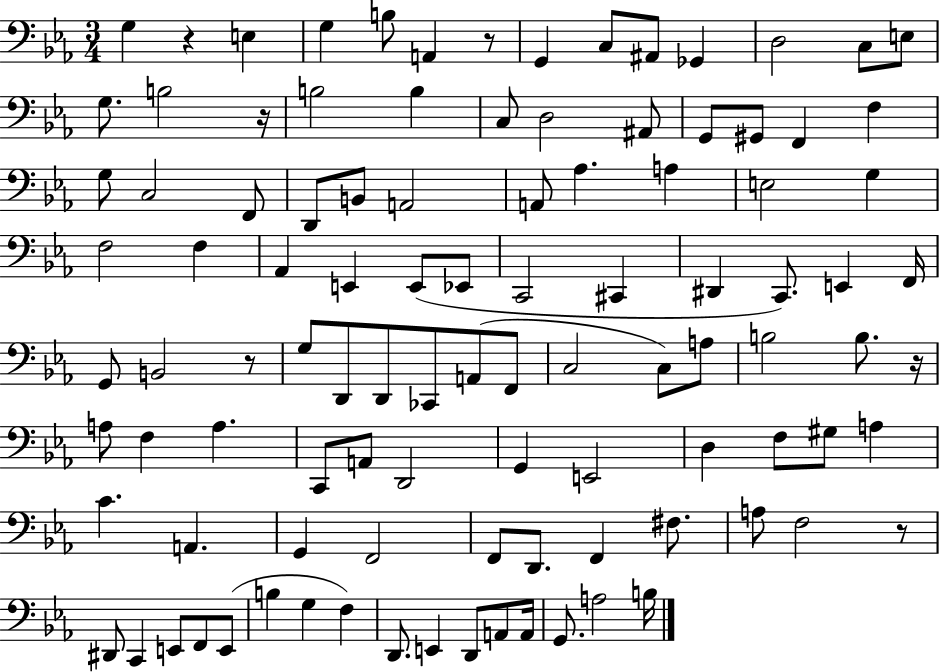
X:1
T:
M:3/4
L:1/8
K:Eb clef=bass
G,2 z2 =E,2 | G,2 =B, =A,,2 z | G,,2 C, ^A,, _G,,2 | D,4 C, =E, |
G,3/2 =B,4 z/2 | =B,4 =B,2 | C, D,4 ^A,, | G,, ^G,, F,,2 F,2 |
G, C,4 F,, | D,, =B,, =A,,4 | =A,, _A,3 =A,2 | =E,4 G,2 |
F,4 F,2 | A,,2 =E,,2 (=E,, _E,, | C,,4 ^C,,2 | ^D,,2 C,,3/2) =E,,2 F,,/2 |
G,, =B,,4 z | G, D,, D,, _C,, (=A,, F,, | C,4 C,) =A, | =B,4 =B,3/2 z/2 |
=A, F,2 =A,3 | C,, =A,, D,,4 | G,,2 =E,,4 | D,2 F, ^G, =A,2 |
C3 =A,,3 | G,,2 F,,4 | F,, D,,3/2 F,,2 ^F,3/2 | =A, F,4 z |
^D,, C,,2 =E,, F,, (=E,, | =B,2 G,2 F,2) | D,,3/2 =E,,2 D,, =A,, =A,,/2 | G,,3/2 =A,4 =B,/2 |]